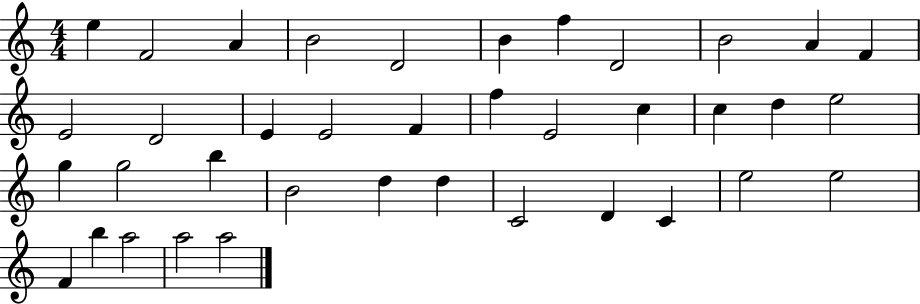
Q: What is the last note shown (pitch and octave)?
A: A5